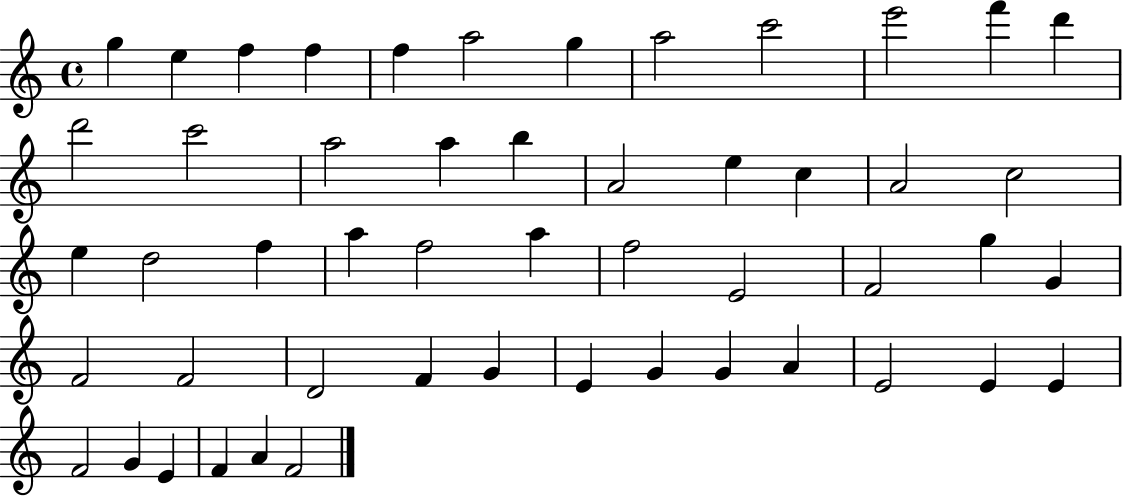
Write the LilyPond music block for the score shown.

{
  \clef treble
  \time 4/4
  \defaultTimeSignature
  \key c \major
  g''4 e''4 f''4 f''4 | f''4 a''2 g''4 | a''2 c'''2 | e'''2 f'''4 d'''4 | \break d'''2 c'''2 | a''2 a''4 b''4 | a'2 e''4 c''4 | a'2 c''2 | \break e''4 d''2 f''4 | a''4 f''2 a''4 | f''2 e'2 | f'2 g''4 g'4 | \break f'2 f'2 | d'2 f'4 g'4 | e'4 g'4 g'4 a'4 | e'2 e'4 e'4 | \break f'2 g'4 e'4 | f'4 a'4 f'2 | \bar "|."
}